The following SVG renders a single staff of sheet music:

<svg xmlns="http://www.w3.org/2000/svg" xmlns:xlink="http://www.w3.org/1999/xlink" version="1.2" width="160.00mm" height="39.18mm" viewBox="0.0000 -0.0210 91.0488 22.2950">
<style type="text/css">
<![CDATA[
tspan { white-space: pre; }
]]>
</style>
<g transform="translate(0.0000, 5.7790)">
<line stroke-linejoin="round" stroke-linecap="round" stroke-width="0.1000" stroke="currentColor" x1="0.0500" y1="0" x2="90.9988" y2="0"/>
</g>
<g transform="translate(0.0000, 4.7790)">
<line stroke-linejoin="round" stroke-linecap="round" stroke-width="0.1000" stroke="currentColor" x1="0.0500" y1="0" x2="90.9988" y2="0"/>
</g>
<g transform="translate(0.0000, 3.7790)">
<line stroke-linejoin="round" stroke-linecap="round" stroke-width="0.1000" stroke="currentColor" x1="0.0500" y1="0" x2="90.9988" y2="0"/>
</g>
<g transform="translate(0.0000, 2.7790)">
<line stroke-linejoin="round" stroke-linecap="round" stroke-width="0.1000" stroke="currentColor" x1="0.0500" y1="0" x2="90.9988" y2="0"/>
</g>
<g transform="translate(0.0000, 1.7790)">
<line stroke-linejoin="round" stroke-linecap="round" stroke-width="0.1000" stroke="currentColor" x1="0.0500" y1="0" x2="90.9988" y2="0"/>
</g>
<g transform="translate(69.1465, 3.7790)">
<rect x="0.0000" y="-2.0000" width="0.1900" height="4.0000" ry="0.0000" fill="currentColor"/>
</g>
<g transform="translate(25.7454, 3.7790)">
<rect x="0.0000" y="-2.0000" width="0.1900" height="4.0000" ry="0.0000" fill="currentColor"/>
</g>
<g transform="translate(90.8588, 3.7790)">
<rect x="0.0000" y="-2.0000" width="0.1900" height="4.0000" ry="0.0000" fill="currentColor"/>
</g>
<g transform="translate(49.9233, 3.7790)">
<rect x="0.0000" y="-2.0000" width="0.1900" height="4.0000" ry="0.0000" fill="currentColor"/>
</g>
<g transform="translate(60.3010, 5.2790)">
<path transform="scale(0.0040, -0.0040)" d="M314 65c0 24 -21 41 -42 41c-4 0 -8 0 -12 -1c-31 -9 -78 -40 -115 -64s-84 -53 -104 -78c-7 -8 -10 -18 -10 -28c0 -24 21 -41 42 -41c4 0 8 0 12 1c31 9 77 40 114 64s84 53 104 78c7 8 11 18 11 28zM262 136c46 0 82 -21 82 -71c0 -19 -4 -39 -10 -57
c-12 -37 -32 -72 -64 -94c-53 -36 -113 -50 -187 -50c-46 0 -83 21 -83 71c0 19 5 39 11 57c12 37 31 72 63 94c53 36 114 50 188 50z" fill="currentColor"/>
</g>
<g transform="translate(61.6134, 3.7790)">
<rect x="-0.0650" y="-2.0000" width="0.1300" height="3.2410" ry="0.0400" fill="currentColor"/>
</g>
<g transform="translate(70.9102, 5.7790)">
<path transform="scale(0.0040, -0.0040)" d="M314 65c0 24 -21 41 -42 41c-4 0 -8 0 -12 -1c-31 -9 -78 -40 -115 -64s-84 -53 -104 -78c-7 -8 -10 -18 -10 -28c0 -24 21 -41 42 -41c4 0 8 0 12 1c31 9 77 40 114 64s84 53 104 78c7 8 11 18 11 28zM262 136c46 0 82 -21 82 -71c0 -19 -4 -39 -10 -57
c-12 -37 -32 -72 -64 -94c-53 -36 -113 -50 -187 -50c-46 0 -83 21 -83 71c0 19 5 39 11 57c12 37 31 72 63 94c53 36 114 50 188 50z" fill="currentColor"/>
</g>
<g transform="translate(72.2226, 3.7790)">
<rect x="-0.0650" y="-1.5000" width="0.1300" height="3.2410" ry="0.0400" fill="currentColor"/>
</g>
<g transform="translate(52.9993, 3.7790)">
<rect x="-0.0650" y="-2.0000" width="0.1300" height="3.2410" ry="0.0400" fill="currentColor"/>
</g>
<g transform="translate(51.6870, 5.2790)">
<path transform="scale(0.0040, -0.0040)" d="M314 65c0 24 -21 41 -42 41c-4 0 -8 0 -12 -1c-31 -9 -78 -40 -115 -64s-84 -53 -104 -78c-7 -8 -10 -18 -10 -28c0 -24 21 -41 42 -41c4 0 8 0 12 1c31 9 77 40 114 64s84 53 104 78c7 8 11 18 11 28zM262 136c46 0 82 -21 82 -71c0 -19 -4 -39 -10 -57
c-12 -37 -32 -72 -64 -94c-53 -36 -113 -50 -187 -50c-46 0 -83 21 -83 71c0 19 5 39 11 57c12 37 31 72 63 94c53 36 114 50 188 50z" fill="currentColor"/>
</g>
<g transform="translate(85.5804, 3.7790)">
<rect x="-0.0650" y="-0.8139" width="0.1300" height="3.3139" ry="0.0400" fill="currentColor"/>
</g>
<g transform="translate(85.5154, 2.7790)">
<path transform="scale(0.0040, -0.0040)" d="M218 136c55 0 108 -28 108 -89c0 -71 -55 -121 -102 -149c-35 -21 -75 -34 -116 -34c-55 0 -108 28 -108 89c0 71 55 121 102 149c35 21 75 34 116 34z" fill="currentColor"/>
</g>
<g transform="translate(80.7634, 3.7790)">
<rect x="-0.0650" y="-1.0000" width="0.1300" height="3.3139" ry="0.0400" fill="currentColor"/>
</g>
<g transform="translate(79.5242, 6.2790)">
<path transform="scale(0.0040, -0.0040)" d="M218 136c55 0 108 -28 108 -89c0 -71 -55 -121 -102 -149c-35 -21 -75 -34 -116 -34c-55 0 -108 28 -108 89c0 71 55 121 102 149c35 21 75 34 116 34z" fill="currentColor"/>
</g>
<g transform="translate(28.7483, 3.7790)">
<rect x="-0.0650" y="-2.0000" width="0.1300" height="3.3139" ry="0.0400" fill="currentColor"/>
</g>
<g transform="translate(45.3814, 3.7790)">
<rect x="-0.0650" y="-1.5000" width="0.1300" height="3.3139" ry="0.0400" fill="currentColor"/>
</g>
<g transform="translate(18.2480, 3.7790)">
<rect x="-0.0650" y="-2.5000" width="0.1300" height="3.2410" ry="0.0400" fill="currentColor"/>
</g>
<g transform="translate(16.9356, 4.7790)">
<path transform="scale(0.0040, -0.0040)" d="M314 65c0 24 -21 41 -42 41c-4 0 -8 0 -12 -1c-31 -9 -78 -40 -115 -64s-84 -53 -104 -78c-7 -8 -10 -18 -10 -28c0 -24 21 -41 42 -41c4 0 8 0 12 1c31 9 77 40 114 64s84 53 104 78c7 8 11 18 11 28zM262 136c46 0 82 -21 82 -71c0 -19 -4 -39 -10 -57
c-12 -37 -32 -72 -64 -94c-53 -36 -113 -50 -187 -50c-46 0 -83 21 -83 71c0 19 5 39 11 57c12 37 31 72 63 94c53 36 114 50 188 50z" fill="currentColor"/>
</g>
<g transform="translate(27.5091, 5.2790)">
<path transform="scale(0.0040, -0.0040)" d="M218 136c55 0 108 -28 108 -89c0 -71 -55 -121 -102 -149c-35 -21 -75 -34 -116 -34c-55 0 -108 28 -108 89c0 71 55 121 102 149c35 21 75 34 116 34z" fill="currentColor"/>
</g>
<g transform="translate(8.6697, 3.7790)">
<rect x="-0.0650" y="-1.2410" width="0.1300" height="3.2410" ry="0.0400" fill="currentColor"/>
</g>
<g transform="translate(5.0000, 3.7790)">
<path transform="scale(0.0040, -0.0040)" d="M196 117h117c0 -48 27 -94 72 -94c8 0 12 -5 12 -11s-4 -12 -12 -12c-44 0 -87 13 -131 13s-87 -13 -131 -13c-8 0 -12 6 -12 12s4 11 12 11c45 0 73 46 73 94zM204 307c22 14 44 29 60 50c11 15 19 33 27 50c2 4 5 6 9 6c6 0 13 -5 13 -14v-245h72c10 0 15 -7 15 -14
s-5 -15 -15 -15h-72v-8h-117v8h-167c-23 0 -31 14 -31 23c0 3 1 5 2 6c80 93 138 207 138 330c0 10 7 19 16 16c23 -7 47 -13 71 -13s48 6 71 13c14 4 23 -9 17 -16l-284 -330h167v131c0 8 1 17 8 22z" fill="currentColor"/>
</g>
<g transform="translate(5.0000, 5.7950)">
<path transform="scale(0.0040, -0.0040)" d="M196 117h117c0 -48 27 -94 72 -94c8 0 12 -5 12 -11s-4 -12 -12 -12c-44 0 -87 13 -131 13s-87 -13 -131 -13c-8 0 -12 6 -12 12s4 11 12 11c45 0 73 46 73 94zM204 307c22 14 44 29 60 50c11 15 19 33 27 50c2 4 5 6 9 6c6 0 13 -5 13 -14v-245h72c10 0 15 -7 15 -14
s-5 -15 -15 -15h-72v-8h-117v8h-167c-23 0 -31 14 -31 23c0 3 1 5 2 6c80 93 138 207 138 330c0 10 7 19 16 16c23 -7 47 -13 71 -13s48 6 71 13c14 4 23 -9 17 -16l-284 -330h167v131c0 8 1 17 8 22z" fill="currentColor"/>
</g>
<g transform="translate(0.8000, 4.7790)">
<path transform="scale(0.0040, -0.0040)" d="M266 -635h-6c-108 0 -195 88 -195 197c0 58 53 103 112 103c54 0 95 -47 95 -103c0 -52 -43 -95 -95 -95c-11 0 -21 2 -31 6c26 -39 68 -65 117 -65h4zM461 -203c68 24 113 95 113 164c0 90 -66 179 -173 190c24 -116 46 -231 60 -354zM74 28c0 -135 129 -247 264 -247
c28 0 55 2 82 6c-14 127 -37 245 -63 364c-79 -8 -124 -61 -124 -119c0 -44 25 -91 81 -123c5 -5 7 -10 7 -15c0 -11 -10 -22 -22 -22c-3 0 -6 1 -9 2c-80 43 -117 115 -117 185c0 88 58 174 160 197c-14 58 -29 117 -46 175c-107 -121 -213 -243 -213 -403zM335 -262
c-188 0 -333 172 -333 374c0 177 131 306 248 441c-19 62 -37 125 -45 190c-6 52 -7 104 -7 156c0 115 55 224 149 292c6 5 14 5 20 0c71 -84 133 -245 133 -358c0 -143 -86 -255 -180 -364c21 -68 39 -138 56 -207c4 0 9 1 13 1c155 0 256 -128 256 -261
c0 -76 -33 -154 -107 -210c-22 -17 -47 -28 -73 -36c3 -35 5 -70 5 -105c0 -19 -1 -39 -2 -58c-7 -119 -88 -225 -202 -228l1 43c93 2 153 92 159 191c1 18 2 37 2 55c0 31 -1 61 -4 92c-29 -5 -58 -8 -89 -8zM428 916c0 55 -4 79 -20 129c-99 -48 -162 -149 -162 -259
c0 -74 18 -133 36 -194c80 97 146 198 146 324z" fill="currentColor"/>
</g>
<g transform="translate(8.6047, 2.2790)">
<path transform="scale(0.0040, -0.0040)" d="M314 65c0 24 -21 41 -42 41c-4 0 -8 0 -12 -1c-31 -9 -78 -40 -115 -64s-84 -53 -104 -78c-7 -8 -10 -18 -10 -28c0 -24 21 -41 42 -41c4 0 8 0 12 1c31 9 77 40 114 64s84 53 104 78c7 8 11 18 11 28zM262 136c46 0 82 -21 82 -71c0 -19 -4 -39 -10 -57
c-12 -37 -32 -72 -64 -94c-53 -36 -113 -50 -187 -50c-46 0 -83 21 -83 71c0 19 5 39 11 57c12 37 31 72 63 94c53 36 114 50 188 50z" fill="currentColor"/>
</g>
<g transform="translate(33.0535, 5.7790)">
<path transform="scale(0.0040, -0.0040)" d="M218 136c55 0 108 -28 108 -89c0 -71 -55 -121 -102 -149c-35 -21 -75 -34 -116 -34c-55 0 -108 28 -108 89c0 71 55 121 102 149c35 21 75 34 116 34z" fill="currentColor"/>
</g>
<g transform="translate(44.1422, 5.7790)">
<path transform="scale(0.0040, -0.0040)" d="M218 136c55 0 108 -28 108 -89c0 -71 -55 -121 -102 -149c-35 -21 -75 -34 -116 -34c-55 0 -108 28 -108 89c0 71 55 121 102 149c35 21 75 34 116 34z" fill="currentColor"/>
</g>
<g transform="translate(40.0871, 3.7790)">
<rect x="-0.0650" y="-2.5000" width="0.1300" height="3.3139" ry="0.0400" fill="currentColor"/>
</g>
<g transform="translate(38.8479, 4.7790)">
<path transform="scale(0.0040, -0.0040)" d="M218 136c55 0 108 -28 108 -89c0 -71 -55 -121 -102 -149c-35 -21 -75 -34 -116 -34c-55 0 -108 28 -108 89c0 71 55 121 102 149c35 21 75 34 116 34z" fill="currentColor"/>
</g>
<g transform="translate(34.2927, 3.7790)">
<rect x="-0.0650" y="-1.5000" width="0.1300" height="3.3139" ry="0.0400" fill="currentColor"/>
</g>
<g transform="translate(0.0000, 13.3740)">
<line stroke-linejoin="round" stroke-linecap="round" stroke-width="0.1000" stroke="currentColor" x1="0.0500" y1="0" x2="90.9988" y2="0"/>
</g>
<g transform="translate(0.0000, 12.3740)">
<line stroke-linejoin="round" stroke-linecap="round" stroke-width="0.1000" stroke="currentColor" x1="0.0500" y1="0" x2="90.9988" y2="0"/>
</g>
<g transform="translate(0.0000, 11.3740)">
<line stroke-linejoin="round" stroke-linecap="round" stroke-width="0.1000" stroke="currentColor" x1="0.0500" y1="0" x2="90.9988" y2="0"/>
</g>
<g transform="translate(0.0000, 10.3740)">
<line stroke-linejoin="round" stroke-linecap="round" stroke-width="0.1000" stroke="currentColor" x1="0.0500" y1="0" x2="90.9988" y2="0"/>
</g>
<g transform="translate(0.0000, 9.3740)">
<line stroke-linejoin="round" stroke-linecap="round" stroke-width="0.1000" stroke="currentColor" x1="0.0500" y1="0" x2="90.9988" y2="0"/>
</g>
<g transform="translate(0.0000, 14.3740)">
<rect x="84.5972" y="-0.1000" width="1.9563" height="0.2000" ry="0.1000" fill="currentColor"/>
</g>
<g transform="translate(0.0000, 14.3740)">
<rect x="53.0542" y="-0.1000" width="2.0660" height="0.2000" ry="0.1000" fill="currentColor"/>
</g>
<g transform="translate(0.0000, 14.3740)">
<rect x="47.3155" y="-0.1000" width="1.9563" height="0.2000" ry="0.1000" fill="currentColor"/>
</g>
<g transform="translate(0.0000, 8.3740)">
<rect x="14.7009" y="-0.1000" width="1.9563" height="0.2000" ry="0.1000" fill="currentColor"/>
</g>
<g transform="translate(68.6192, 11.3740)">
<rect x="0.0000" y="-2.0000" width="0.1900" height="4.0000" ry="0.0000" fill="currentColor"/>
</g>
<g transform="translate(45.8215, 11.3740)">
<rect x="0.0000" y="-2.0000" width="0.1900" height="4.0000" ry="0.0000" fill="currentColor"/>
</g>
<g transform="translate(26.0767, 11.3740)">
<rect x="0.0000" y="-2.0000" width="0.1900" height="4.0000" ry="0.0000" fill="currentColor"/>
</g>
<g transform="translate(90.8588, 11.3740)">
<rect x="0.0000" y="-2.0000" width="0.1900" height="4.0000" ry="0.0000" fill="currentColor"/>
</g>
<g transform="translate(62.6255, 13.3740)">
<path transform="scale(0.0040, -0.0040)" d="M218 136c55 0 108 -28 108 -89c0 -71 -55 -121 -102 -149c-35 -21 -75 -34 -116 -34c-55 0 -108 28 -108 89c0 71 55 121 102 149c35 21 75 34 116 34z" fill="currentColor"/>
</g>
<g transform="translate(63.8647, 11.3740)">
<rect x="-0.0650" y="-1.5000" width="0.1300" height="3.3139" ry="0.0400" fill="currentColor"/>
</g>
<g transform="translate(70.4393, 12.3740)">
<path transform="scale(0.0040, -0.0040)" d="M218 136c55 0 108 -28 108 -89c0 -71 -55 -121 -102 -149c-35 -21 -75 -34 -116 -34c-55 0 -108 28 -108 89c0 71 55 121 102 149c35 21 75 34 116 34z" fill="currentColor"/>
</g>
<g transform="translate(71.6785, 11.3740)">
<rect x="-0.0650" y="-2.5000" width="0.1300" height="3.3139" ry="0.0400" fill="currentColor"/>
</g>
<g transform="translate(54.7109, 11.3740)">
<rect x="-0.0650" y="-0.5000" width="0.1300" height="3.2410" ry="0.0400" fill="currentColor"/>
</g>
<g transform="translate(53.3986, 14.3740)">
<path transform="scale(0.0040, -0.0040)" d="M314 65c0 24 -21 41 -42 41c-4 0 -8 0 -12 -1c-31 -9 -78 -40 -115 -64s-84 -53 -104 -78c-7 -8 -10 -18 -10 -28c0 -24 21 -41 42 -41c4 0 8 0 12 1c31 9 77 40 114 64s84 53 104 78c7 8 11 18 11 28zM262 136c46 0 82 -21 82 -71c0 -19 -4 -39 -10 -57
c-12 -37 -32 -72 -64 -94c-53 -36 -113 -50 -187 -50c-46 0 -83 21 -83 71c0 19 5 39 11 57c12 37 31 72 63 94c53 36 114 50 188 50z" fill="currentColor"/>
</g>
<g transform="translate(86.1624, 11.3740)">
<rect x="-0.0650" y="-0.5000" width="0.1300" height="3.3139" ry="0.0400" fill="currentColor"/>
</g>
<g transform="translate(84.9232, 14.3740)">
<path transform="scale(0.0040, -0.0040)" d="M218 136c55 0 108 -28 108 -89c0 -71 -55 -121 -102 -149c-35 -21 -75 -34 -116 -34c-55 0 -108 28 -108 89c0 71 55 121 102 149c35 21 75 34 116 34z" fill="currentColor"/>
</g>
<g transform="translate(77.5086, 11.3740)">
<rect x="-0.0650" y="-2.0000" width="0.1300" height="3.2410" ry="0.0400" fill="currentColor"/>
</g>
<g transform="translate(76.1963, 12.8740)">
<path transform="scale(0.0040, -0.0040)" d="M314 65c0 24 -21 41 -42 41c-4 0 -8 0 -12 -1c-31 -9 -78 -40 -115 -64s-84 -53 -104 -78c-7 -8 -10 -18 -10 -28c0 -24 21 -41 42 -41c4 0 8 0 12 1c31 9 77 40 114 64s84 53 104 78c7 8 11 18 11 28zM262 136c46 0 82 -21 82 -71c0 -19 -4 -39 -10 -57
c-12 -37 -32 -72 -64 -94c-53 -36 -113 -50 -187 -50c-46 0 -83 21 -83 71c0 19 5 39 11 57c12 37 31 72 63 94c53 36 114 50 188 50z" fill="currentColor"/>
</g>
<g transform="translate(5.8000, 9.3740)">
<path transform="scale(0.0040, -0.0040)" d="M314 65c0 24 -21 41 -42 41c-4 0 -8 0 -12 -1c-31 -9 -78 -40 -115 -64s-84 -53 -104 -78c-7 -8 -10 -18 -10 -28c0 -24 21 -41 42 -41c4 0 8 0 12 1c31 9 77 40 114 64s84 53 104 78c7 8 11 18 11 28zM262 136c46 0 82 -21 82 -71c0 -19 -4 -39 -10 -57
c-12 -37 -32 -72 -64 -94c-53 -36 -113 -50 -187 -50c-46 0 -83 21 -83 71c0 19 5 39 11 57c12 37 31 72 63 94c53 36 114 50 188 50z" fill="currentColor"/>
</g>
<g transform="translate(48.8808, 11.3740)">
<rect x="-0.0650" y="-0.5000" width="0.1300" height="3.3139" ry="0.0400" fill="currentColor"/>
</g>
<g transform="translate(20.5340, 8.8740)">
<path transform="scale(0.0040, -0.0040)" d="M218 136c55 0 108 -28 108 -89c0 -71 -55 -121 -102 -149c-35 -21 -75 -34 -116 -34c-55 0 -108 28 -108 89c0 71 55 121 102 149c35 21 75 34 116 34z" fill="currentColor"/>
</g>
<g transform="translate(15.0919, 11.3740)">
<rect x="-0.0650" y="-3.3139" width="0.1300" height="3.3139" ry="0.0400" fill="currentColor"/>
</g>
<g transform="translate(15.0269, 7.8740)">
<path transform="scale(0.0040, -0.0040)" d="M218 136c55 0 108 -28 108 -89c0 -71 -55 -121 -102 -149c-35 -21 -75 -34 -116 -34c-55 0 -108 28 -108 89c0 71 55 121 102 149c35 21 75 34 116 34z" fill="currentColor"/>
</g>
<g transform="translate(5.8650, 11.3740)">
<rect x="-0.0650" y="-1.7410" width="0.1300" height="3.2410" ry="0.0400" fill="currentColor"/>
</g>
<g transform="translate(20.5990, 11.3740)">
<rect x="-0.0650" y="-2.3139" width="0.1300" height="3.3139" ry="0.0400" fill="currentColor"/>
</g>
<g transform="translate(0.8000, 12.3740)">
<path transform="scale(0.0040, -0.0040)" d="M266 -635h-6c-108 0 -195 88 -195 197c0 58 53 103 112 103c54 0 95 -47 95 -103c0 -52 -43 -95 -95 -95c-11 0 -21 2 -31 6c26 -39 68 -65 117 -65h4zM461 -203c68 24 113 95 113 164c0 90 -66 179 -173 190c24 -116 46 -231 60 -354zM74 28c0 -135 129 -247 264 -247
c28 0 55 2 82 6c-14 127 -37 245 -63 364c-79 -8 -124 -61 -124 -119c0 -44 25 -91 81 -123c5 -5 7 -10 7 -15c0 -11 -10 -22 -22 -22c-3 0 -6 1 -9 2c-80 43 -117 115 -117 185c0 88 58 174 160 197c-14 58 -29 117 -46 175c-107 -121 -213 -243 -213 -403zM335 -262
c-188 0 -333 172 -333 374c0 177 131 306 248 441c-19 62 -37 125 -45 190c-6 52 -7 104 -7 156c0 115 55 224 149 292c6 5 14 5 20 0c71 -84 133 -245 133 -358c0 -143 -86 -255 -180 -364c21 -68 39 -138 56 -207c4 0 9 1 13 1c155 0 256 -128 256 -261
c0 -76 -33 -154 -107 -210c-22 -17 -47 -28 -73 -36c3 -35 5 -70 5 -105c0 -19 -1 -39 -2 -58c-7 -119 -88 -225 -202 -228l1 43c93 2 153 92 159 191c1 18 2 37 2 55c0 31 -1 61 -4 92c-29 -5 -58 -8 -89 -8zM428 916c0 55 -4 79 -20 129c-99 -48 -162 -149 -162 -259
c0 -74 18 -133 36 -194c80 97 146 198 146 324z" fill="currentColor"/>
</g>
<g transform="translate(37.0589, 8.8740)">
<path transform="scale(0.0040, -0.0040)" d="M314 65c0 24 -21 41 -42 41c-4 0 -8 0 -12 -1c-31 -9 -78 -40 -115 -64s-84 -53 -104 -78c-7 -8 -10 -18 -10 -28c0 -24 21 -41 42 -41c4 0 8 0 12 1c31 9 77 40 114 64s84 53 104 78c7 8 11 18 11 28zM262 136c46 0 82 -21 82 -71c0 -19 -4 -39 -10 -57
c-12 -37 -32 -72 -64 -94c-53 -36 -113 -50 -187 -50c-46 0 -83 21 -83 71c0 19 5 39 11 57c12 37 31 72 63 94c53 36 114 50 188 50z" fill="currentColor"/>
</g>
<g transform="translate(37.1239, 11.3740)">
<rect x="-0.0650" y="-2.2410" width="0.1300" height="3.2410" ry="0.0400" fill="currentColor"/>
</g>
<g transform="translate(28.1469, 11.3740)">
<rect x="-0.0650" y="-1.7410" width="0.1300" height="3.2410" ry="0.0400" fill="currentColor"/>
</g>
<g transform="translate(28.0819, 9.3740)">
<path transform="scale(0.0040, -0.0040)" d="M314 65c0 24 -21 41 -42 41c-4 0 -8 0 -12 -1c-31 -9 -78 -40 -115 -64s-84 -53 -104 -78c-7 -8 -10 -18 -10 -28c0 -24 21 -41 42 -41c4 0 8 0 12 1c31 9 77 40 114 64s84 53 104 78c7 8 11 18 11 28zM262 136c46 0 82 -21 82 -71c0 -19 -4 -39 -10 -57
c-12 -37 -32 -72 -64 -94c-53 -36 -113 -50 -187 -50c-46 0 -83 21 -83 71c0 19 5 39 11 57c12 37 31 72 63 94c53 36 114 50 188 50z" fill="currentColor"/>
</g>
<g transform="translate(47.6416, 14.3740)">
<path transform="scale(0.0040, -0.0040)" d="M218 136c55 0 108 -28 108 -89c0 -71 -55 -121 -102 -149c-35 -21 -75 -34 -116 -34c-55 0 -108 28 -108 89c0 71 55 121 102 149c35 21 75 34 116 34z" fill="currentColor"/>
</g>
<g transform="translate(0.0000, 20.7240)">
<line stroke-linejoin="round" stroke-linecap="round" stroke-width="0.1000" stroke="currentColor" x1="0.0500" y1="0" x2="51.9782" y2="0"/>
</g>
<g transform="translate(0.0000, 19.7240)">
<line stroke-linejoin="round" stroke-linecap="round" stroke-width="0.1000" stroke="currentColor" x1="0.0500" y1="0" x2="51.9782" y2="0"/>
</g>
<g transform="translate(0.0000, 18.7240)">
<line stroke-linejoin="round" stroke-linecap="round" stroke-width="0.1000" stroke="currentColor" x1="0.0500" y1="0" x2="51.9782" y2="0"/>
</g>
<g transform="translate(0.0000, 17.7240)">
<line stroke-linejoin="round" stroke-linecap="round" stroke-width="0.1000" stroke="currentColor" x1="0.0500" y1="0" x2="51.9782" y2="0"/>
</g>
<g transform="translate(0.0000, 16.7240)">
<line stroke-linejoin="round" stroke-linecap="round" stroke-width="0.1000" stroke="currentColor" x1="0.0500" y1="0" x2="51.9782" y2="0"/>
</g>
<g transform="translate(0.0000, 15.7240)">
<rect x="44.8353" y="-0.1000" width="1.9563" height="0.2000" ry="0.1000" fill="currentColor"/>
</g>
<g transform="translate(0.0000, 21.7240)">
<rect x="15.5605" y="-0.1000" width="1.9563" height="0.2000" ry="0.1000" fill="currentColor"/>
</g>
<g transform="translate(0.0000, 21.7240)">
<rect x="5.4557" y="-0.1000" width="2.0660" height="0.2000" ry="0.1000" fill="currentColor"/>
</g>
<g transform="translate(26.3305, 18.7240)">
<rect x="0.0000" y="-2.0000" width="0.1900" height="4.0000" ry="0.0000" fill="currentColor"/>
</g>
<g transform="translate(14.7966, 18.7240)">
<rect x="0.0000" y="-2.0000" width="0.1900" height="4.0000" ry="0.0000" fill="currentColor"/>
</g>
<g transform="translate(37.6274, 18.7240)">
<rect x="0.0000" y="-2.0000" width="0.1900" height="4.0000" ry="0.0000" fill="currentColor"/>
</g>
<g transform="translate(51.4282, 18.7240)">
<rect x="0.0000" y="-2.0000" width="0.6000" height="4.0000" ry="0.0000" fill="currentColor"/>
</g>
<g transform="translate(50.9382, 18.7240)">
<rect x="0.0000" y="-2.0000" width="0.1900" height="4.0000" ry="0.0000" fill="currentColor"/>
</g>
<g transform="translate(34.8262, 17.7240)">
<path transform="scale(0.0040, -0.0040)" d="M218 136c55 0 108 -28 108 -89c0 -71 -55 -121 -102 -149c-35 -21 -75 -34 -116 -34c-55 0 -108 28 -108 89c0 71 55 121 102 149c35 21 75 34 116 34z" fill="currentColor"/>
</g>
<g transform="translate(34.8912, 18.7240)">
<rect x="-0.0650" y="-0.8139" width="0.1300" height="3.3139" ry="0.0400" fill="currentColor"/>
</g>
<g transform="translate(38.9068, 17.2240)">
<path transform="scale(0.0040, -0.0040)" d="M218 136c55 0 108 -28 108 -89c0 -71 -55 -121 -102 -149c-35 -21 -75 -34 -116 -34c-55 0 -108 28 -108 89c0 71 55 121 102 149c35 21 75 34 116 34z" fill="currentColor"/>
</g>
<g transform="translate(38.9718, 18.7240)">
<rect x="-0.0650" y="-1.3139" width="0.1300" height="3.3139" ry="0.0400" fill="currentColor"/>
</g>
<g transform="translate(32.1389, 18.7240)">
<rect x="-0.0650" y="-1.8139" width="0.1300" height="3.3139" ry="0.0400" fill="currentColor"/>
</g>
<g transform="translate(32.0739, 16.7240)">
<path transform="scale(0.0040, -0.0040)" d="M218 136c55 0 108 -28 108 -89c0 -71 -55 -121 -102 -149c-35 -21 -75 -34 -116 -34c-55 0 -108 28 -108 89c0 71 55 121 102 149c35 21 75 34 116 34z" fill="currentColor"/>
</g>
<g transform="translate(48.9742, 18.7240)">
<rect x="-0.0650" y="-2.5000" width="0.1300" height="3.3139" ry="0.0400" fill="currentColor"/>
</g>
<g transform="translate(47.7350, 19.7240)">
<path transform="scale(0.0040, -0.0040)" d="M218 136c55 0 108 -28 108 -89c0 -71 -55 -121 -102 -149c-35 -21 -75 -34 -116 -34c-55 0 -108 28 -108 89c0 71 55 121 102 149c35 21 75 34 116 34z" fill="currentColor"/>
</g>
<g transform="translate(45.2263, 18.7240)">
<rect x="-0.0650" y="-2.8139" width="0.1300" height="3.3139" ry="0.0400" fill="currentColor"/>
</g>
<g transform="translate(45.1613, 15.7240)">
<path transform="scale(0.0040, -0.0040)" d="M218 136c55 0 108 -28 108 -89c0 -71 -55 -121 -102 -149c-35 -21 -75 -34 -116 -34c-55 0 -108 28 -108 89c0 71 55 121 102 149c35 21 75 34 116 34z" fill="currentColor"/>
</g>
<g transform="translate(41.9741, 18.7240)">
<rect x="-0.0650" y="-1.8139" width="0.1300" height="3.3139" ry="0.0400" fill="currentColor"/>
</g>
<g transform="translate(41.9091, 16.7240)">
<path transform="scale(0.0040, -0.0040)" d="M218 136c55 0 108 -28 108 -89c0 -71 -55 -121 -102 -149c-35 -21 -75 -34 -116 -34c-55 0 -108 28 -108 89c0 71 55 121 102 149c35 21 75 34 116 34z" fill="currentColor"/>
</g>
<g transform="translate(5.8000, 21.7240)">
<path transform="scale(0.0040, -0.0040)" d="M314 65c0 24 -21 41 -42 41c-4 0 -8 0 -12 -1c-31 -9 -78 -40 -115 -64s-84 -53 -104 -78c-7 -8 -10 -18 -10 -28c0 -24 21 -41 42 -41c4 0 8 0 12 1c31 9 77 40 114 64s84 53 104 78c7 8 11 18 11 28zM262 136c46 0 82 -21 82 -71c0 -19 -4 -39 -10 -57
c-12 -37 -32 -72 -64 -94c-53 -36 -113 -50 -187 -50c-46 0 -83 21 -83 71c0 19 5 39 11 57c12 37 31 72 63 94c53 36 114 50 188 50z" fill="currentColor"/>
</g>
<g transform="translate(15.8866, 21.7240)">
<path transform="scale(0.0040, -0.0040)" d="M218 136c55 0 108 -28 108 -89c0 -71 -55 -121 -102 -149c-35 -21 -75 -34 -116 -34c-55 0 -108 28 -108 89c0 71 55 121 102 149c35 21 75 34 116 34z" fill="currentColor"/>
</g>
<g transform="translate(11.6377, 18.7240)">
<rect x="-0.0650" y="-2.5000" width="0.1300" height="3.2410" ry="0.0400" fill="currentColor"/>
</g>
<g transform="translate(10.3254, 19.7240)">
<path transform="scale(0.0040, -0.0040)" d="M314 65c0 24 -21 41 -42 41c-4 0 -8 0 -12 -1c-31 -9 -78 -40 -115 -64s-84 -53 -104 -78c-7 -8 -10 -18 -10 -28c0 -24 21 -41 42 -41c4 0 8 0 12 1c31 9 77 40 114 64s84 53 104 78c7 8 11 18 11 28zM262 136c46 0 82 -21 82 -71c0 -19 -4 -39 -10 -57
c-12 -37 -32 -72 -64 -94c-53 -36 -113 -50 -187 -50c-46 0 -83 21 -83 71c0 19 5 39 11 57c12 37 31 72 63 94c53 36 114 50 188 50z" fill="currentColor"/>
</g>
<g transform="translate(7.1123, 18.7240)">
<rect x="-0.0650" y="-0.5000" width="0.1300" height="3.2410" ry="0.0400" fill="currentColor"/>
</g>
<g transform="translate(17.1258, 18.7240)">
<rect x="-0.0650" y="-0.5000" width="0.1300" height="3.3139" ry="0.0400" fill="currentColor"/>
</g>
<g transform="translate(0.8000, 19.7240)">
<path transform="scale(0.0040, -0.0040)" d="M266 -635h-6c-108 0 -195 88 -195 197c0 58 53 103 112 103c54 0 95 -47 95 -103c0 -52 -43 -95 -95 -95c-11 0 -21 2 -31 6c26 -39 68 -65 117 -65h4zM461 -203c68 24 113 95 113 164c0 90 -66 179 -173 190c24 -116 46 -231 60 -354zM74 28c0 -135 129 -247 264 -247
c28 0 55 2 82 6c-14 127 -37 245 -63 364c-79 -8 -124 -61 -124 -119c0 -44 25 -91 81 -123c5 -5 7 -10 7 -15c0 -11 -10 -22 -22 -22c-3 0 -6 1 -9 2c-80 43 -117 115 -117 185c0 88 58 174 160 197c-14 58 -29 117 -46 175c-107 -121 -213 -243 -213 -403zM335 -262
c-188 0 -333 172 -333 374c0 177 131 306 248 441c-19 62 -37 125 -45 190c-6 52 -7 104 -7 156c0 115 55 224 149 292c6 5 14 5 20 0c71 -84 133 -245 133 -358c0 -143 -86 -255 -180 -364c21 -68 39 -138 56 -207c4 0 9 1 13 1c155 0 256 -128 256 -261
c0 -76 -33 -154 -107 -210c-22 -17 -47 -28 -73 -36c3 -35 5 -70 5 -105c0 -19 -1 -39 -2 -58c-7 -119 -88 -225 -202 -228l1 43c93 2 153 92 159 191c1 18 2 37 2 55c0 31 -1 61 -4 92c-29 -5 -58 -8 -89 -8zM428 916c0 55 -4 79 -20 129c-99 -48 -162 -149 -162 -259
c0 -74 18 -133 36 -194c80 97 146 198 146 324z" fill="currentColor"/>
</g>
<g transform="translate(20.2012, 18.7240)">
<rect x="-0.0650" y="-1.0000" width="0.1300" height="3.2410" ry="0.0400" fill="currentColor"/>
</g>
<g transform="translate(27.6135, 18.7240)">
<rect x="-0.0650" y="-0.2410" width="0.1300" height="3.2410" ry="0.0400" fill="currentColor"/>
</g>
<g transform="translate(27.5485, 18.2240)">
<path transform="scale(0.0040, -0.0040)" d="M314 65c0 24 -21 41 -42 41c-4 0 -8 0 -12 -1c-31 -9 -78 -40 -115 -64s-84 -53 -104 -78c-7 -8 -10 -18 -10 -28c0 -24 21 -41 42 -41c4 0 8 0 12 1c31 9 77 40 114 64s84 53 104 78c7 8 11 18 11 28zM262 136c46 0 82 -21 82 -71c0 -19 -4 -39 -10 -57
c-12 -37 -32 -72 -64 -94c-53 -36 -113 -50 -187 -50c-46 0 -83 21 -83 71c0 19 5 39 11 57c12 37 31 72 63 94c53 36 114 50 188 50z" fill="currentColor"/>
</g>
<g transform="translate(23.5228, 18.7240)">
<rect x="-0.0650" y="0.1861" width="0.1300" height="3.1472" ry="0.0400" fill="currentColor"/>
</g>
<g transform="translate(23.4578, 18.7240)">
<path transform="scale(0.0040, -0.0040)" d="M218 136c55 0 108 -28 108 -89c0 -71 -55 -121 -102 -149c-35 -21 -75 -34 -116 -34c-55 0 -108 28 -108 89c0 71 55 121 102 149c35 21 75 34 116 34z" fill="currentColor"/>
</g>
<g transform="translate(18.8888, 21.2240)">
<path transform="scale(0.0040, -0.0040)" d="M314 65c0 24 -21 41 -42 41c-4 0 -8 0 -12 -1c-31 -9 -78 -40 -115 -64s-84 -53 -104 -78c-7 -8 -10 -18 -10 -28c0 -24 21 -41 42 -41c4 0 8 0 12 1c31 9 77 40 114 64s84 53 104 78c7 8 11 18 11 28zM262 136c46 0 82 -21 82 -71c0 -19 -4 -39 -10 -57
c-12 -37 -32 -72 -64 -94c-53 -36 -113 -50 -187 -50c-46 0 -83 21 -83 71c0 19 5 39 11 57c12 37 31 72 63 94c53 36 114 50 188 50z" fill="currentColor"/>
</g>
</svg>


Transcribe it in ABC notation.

X:1
T:
M:4/4
L:1/8
K:C
e4 G4 | F2 E2 G2 E2 | F4 F4 | E4 D2 d2 |
f4 b2 g2 | f4 g4 | C2 C4 E2 | G2 F4 C2 |
C4 G4 | C2 D4 B2 | c4 f2 d2 | e2 f2 a2 G2 |]